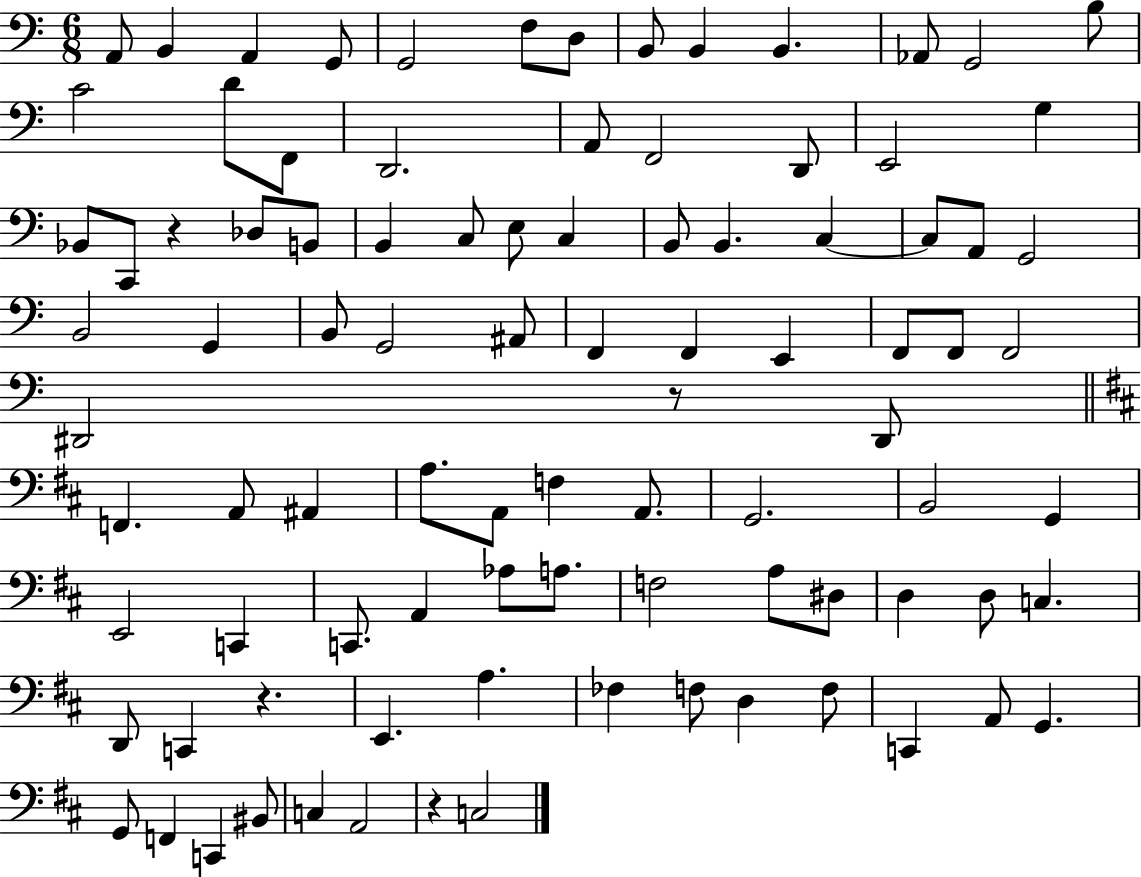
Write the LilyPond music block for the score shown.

{
  \clef bass
  \numericTimeSignature
  \time 6/8
  \key c \major
  a,8 b,4 a,4 g,8 | g,2 f8 d8 | b,8 b,4 b,4. | aes,8 g,2 b8 | \break c'2 d'8 f,8 | d,2. | a,8 f,2 d,8 | e,2 g4 | \break bes,8 c,8 r4 des8 b,8 | b,4 c8 e8 c4 | b,8 b,4. c4~ | c8 a,8 g,2 | \break b,2 g,4 | b,8 g,2 ais,8 | f,4 f,4 e,4 | f,8 f,8 f,2 | \break dis,2 r8 dis,8 | \bar "||" \break \key d \major f,4. a,8 ais,4 | a8. a,8 f4 a,8. | g,2. | b,2 g,4 | \break e,2 c,4 | c,8. a,4 aes8 a8. | f2 a8 dis8 | d4 d8 c4. | \break d,8 c,4 r4. | e,4. a4. | fes4 f8 d4 f8 | c,4 a,8 g,4. | \break g,8 f,4 c,4 bis,8 | c4 a,2 | r4 c2 | \bar "|."
}